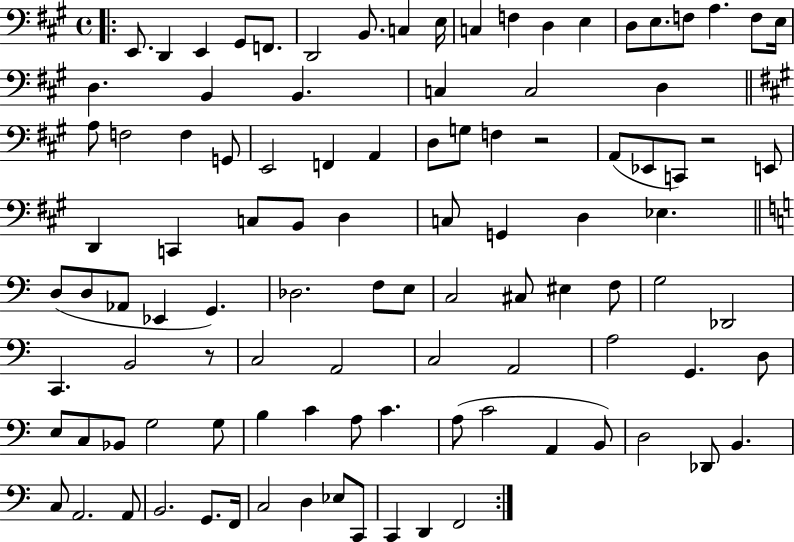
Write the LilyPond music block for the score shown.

{
  \clef bass
  \time 4/4
  \defaultTimeSignature
  \key a \major
  \repeat volta 2 { \bar ".|:" e,8. d,4 e,4 gis,8 f,8. | d,2 b,8. c4 e16 | c4 f4 d4 e4 | d8 e8. f8 a4. f8 e16 | \break d4. b,4 b,4. | c4 c2 d4 | \bar "||" \break \key a \major a8 f2 f4 g,8 | e,2 f,4 a,4 | d8 g8 f4 r2 | a,8( ees,8 c,8) r2 e,8 | \break d,4 c,4 c8 b,8 d4 | c8 g,4 d4 ees4. | \bar "||" \break \key a \minor d8( d8 aes,8 ees,4 g,4.) | des2. f8 e8 | c2 cis8 eis4 f8 | g2 des,2 | \break c,4. b,2 r8 | c2 a,2 | c2 a,2 | a2 g,4. d8 | \break e8 c8 bes,8 g2 g8 | b4 c'4 a8 c'4. | a8( c'2 a,4 b,8) | d2 des,8 b,4. | \break c8 a,2. a,8 | b,2. g,8. f,16 | c2 d4 ees8 c,8 | c,4 d,4 f,2 | \break }
}